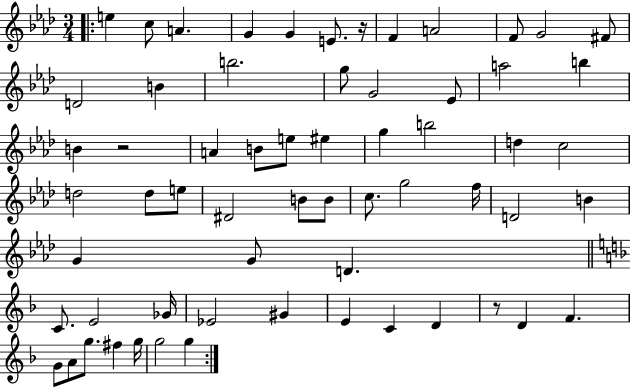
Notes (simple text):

E5/q C5/e A4/q. G4/q G4/q E4/e. R/s F4/q A4/h F4/e G4/h F#4/e D4/h B4/q B5/h. G5/e G4/h Eb4/e A5/h B5/q B4/q R/h A4/q B4/e E5/e E#5/q G5/q B5/h D5/q C5/h D5/h D5/e E5/e D#4/h B4/e B4/e C5/e. G5/h F5/s D4/h B4/q G4/q G4/e D4/q. C4/e. E4/h Gb4/s Eb4/h G#4/q E4/q C4/q D4/q R/e D4/q F4/q. G4/e A4/e G5/e. F#5/q G5/s G5/h G5/q